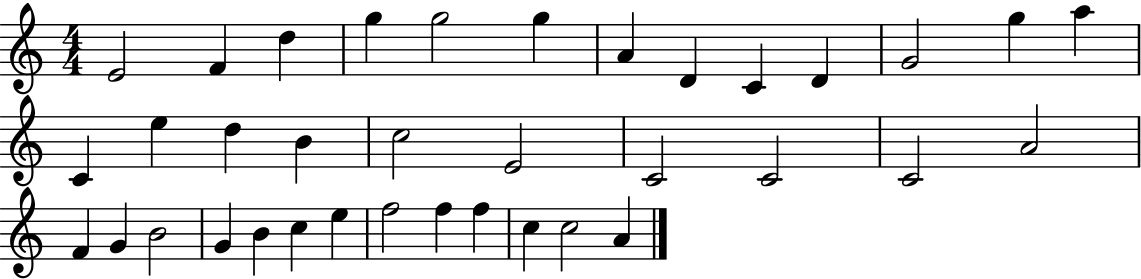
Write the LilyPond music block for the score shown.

{
  \clef treble
  \numericTimeSignature
  \time 4/4
  \key c \major
  e'2 f'4 d''4 | g''4 g''2 g''4 | a'4 d'4 c'4 d'4 | g'2 g''4 a''4 | \break c'4 e''4 d''4 b'4 | c''2 e'2 | c'2 c'2 | c'2 a'2 | \break f'4 g'4 b'2 | g'4 b'4 c''4 e''4 | f''2 f''4 f''4 | c''4 c''2 a'4 | \break \bar "|."
}